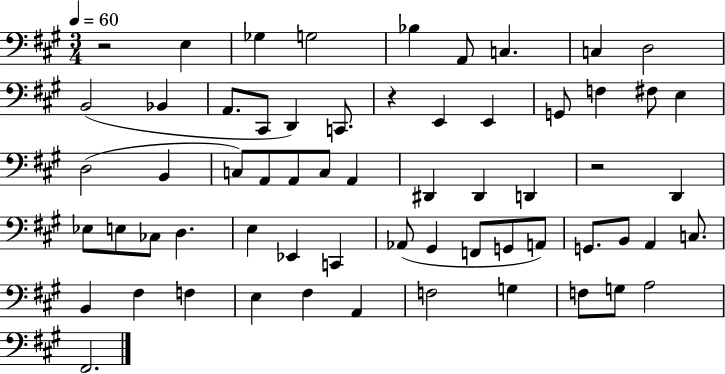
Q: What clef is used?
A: bass